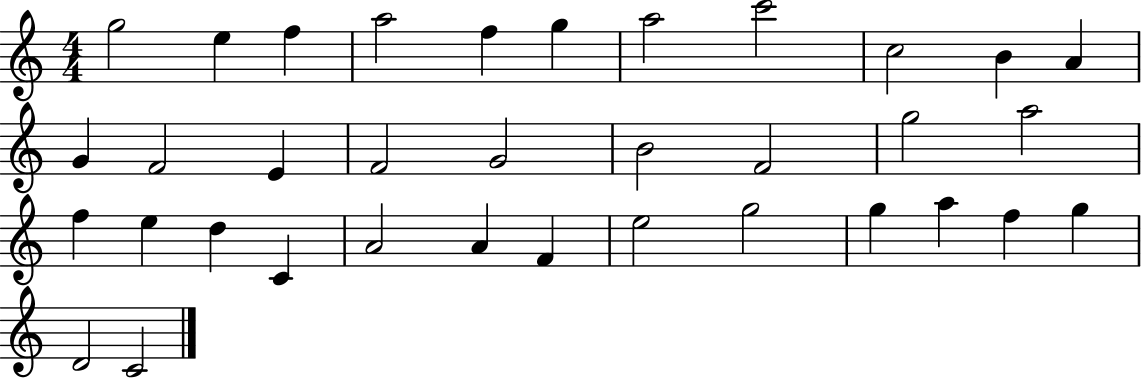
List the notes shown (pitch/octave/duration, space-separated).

G5/h E5/q F5/q A5/h F5/q G5/q A5/h C6/h C5/h B4/q A4/q G4/q F4/h E4/q F4/h G4/h B4/h F4/h G5/h A5/h F5/q E5/q D5/q C4/q A4/h A4/q F4/q E5/h G5/h G5/q A5/q F5/q G5/q D4/h C4/h